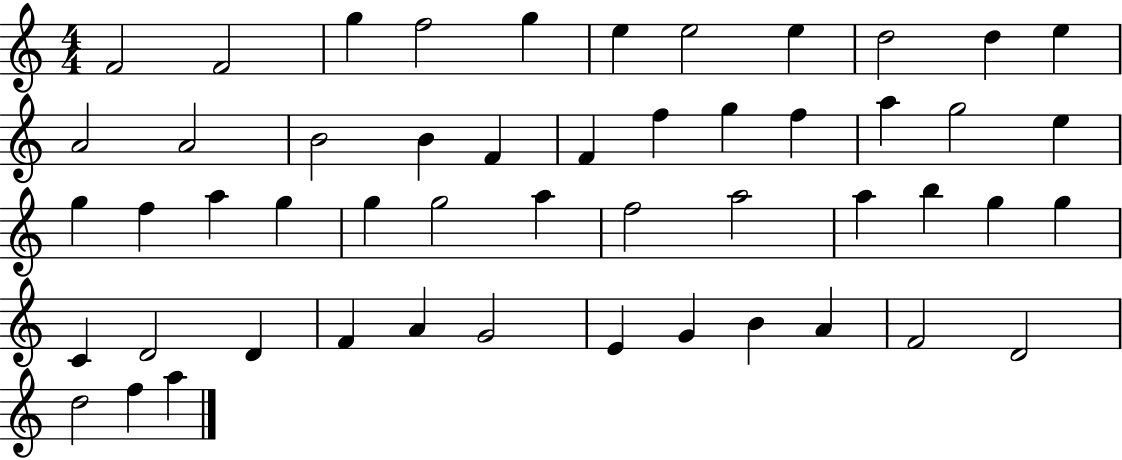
{
  \clef treble
  \numericTimeSignature
  \time 4/4
  \key c \major
  f'2 f'2 | g''4 f''2 g''4 | e''4 e''2 e''4 | d''2 d''4 e''4 | \break a'2 a'2 | b'2 b'4 f'4 | f'4 f''4 g''4 f''4 | a''4 g''2 e''4 | \break g''4 f''4 a''4 g''4 | g''4 g''2 a''4 | f''2 a''2 | a''4 b''4 g''4 g''4 | \break c'4 d'2 d'4 | f'4 a'4 g'2 | e'4 g'4 b'4 a'4 | f'2 d'2 | \break d''2 f''4 a''4 | \bar "|."
}